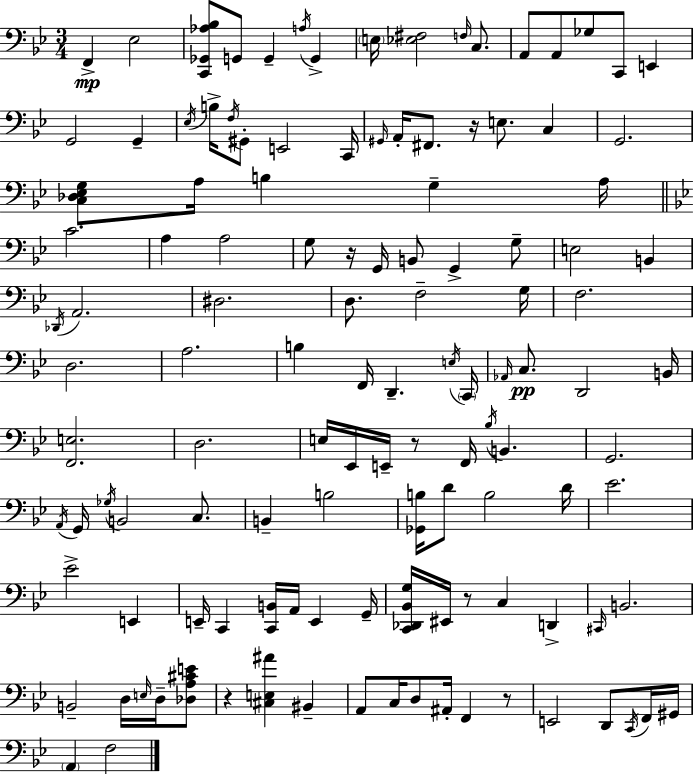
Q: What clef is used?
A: bass